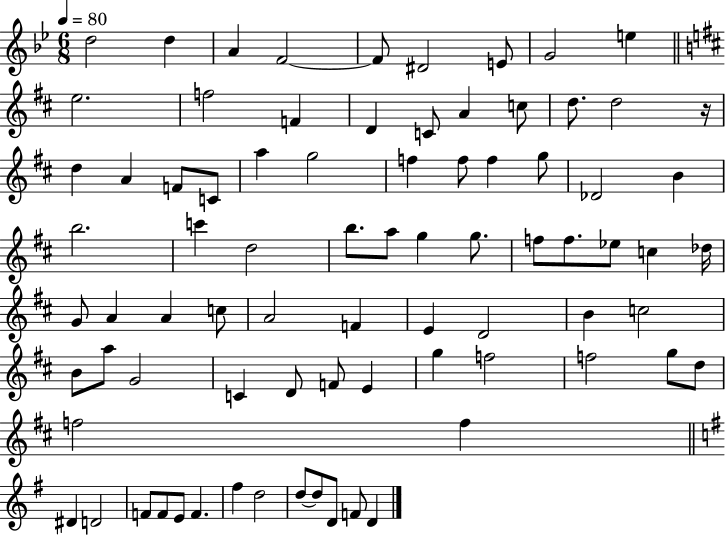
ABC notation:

X:1
T:
M:6/8
L:1/8
Q:1/4=80
K:Bb
d4 d2 | A2 F4- | F ^D4 =E | G4 =e2 ||
K:Bm
e6 | =f4 =F2 | D2 =C A2 =c | d3/2 d4 z/2 |
d2 A2 =F =C | a2 g4 | =f2 =f =f2 g | _D4 B2 |
b6 | =c'2 d4 | b3/2 a g2 g3/2 | =f =f3/2 _e =c2 _d/2 |
G A2 A2 =c | A4 =F2 | E2 D4 | B2 =c4 |
B a G4 | =C2 D =F E2 | g2 =f4 | =f4 g d |
=f4 =f2 ||
K:Em
^D2 =D4 | =F =F E =F3 | f2 d4 | d- d D =F D2 |]